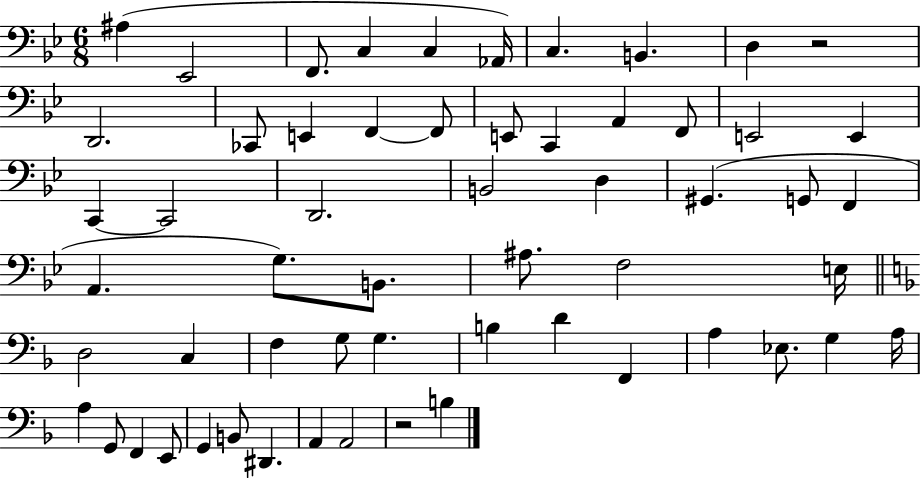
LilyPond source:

{
  \clef bass
  \numericTimeSignature
  \time 6/8
  \key bes \major
  ais4( ees,2 | f,8. c4 c4 aes,16) | c4. b,4. | d4 r2 | \break d,2. | ces,8 e,4 f,4~ f,8 | e,8 c,4 a,4 f,8 | e,2 e,4 | \break c,4~ c,2 | d,2. | b,2 d4 | gis,4.( g,8 f,4 | \break a,4. g8.) b,8. | ais8. f2 e16 | \bar "||" \break \key d \minor d2 c4 | f4 g8 g4. | b4 d'4 f,4 | a4 ees8. g4 a16 | \break a4 g,8 f,4 e,8 | g,4 b,8 dis,4. | a,4 a,2 | r2 b4 | \break \bar "|."
}